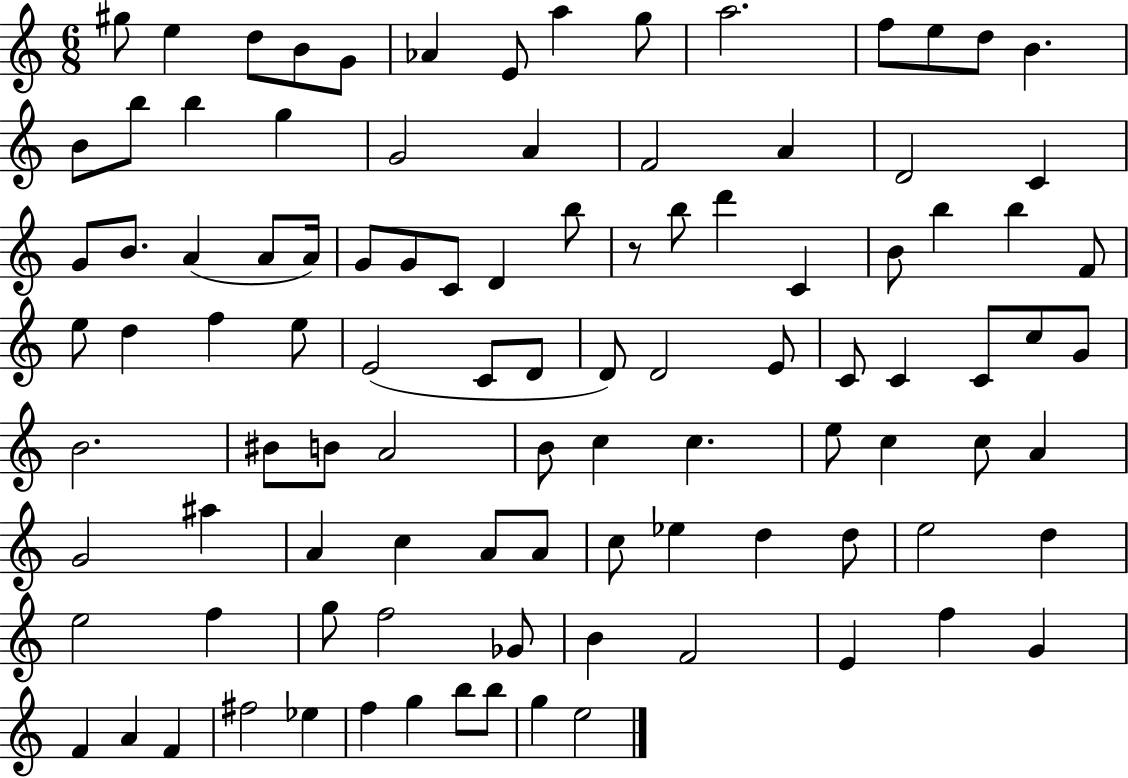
{
  \clef treble
  \numericTimeSignature
  \time 6/8
  \key c \major
  gis''8 e''4 d''8 b'8 g'8 | aes'4 e'8 a''4 g''8 | a''2. | f''8 e''8 d''8 b'4. | \break b'8 b''8 b''4 g''4 | g'2 a'4 | f'2 a'4 | d'2 c'4 | \break g'8 b'8. a'4( a'8 a'16) | g'8 g'8 c'8 d'4 b''8 | r8 b''8 d'''4 c'4 | b'8 b''4 b''4 f'8 | \break e''8 d''4 f''4 e''8 | e'2( c'8 d'8 | d'8) d'2 e'8 | c'8 c'4 c'8 c''8 g'8 | \break b'2. | bis'8 b'8 a'2 | b'8 c''4 c''4. | e''8 c''4 c''8 a'4 | \break g'2 ais''4 | a'4 c''4 a'8 a'8 | c''8 ees''4 d''4 d''8 | e''2 d''4 | \break e''2 f''4 | g''8 f''2 ges'8 | b'4 f'2 | e'4 f''4 g'4 | \break f'4 a'4 f'4 | fis''2 ees''4 | f''4 g''4 b''8 b''8 | g''4 e''2 | \break \bar "|."
}